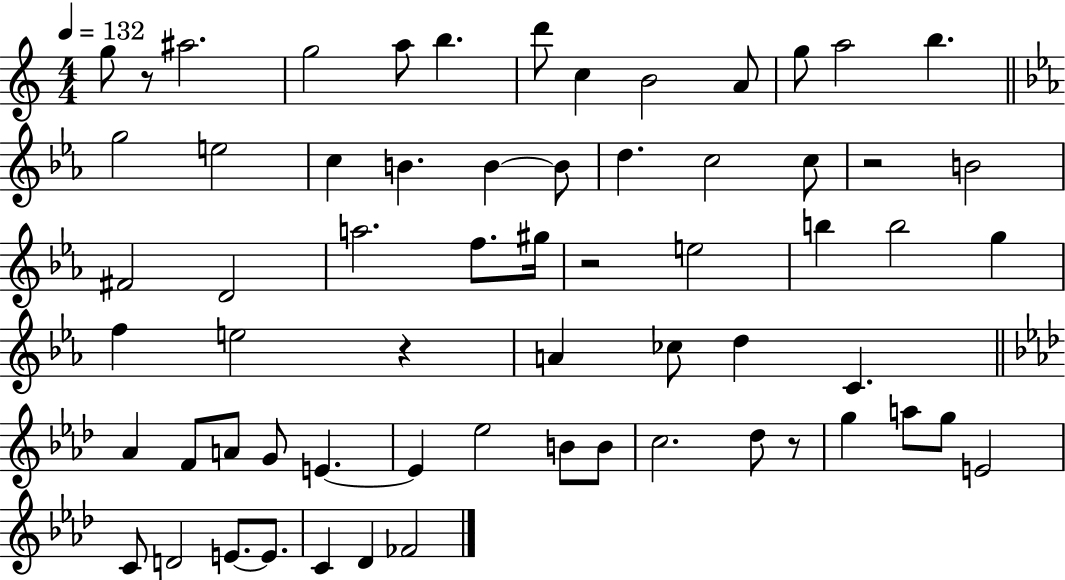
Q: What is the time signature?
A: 4/4